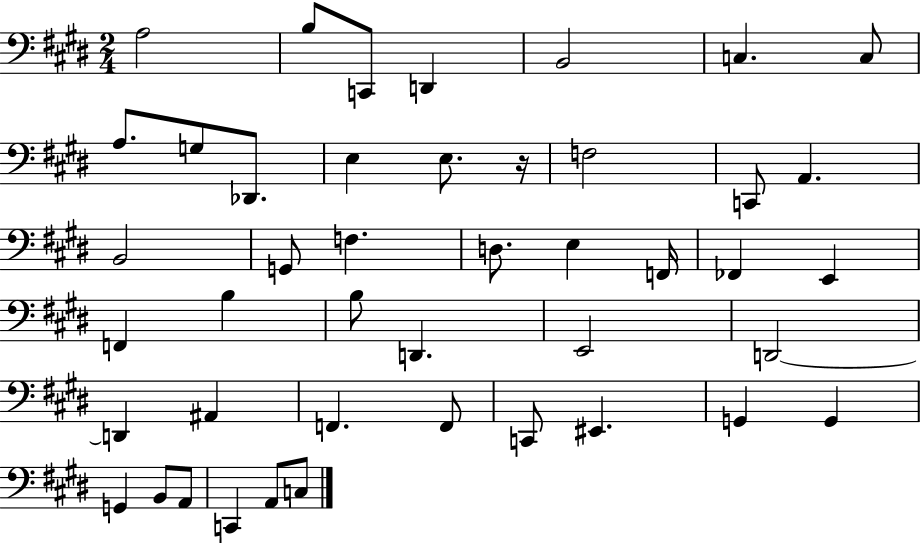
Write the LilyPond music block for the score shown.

{
  \clef bass
  \numericTimeSignature
  \time 2/4
  \key e \major
  a2 | b8 c,8 d,4 | b,2 | c4. c8 | \break a8. g8 des,8. | e4 e8. r16 | f2 | c,8 a,4. | \break b,2 | g,8 f4. | d8. e4 f,16 | fes,4 e,4 | \break f,4 b4 | b8 d,4. | e,2 | d,2~ | \break d,4 ais,4 | f,4. f,8 | c,8 eis,4. | g,4 g,4 | \break g,4 b,8 a,8 | c,4 a,8 c8 | \bar "|."
}